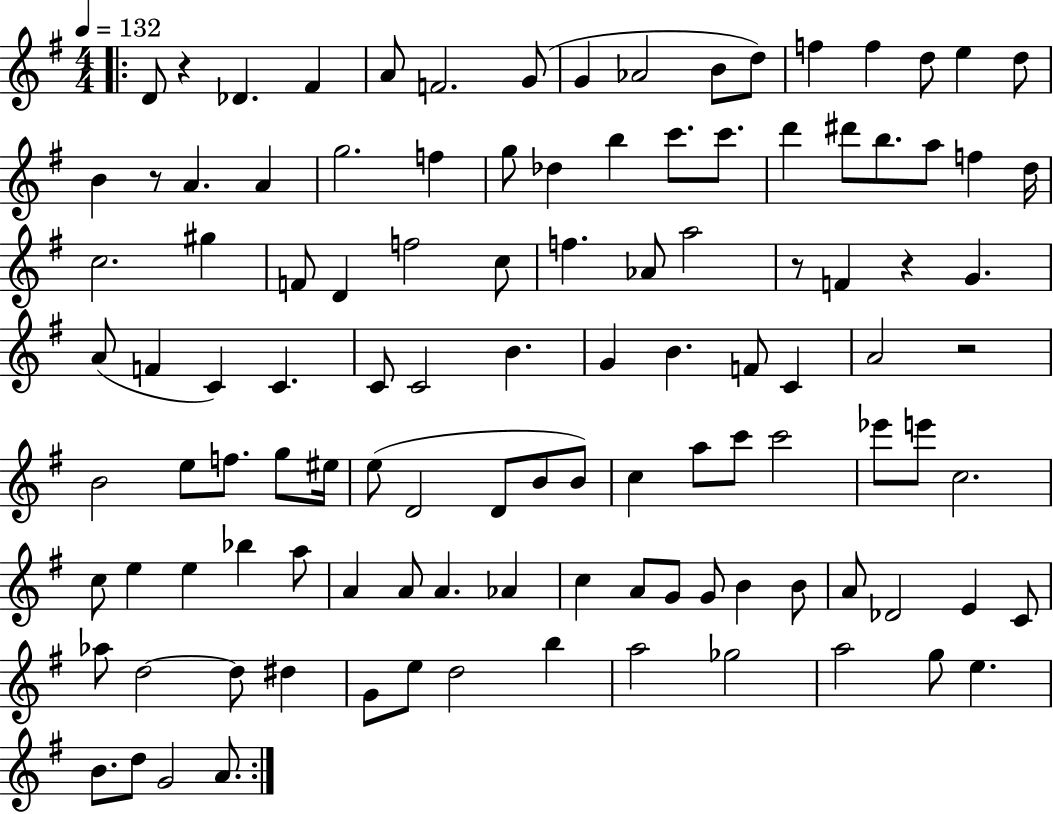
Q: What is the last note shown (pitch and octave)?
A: A4